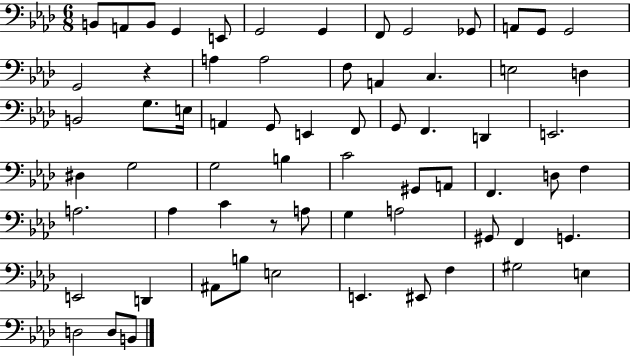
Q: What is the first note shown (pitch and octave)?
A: B2